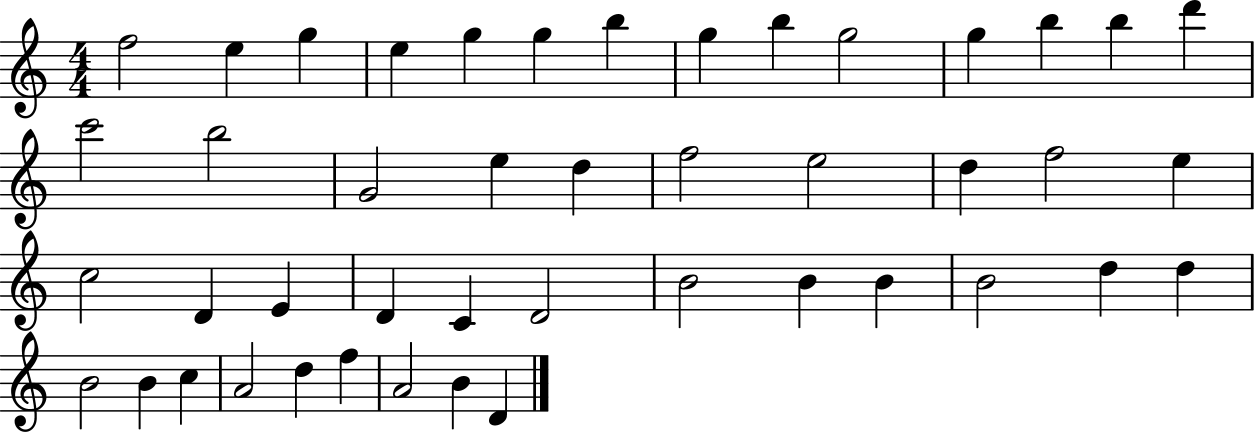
{
  \clef treble
  \numericTimeSignature
  \time 4/4
  \key c \major
  f''2 e''4 g''4 | e''4 g''4 g''4 b''4 | g''4 b''4 g''2 | g''4 b''4 b''4 d'''4 | \break c'''2 b''2 | g'2 e''4 d''4 | f''2 e''2 | d''4 f''2 e''4 | \break c''2 d'4 e'4 | d'4 c'4 d'2 | b'2 b'4 b'4 | b'2 d''4 d''4 | \break b'2 b'4 c''4 | a'2 d''4 f''4 | a'2 b'4 d'4 | \bar "|."
}